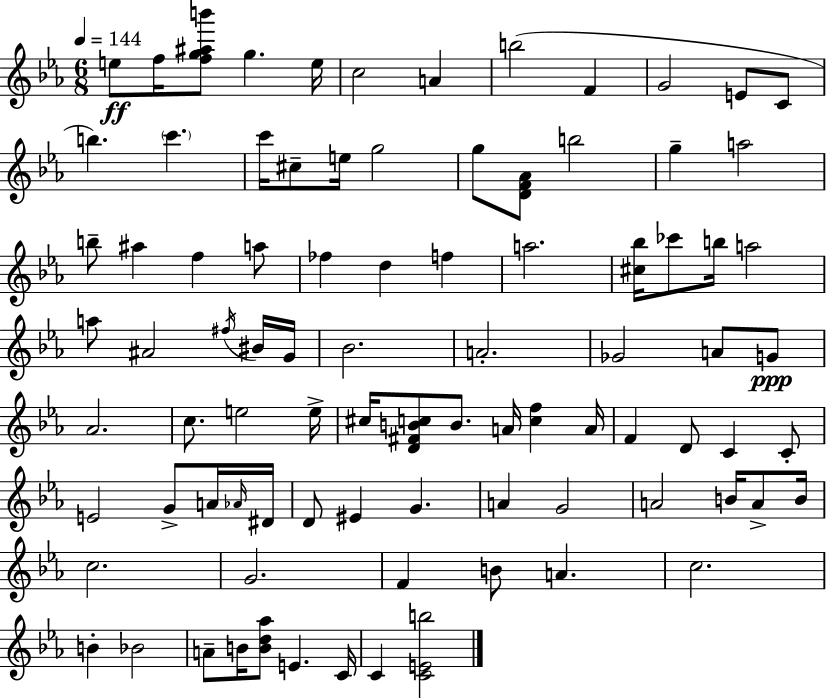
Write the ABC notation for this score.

X:1
T:
M:6/8
L:1/8
Q:1/4=144
K:Eb
!ff!=e f/2 [fg^a=b'] g3 =e/2 | c4 =A2 | (=b4 F2 | G4 =E C |
=b3) c'3 | c'/2 !tenuto!^c =e/2 g4 | g [DFA] =b4 | !tenuto!g2 =a4 |
!tenuto!=b ^a2 f2 =a | _f2 d2 =f2 | =a6 | [^cb]/2 _c' =b/2 =a4 |
=a ^A4 {/^f/2} ^B/2 G/2 | B6 | .=A6 | _G4 =A !ppp!=G |
A6 | c3/2 =e4 !accent!=e/2 | ^c/2 [D^F=B=c] =B3/2 =A/2 [=c=f]2 =A/2 | F2 D C2 .C |
=E4 !accent!G =A/2 {_A/2} ^D/2 | D ^E2 G3 | =A2 G4 | =A4 =B/2 !accent!=A =B/2 |
c6 | G6 | F2 =B =A3 | c6 |
.=B2 _B4 | !tenuto!=A =B/2 [=Bd_a] =E3 C/2 | C2 [C=E=b]4 |]